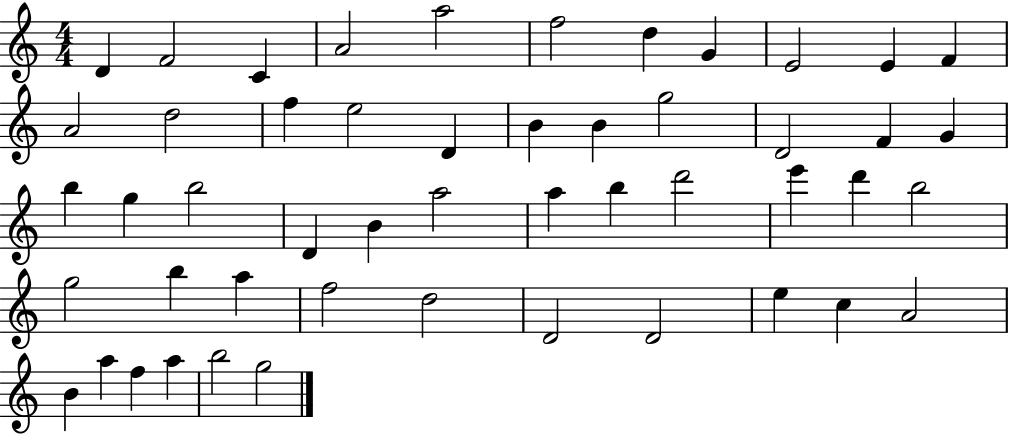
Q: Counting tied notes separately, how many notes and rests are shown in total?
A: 50